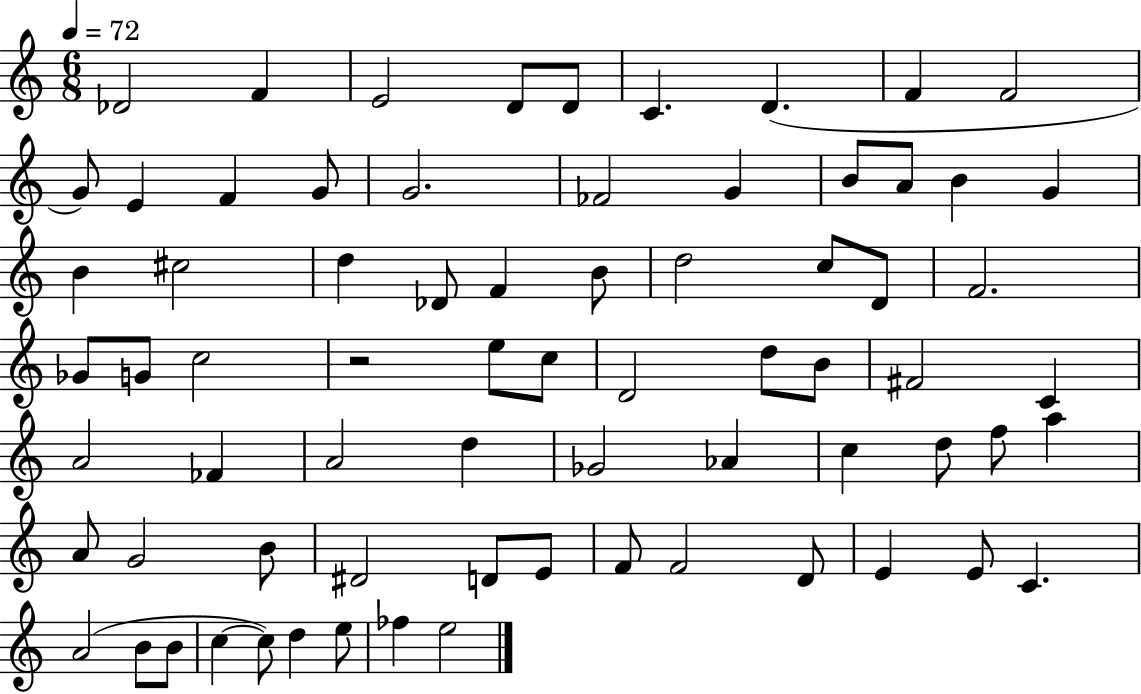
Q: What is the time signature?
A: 6/8